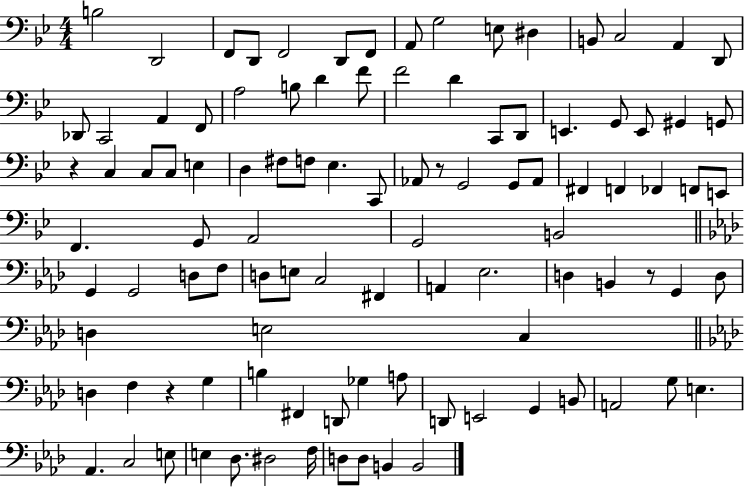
X:1
T:
M:4/4
L:1/8
K:Bb clef=bass
=B,4 D,,4 | F,, D,, F,,4 D,, F,, | A,, G,4 =E, ^D,2 | =B,, C,4 A,,2 D,, |
_D,, C,,4 A,,2 F,, | A,4 =B, D2 F | F4 D2 C,, D,, | =E,,3 G,, =E,, ^G,,2 =G,, |
z2 C,2 C, C, =E,2 | D,2 ^F, =F, E,3 C,, | _A,, z G,,4 G,, _A,, | ^F,,2 =F,,2 _F,,2 =F,, =E,, |
F,,3 G,, A,,4 | G,,4 =B,,4 ||
K:Fm clef=bass
G,,2 G,,4 =D, F, | =D, =E, C,4 ^F,,2 | =A,,2 E,6 | =D,2 =B,,2 z G,,2 =D, |
=D,2 =E,4 C,2 ||
K:Fm clef=bass
=D,2 F,2 z2 G,2 | =B,2 ^F,,2 =D,, _G,2 =A, | =D,, =E,,4 G,,2 =B,, | =A,,4 G, =E,3 |
A,,3 C,4 =E, | =E,2 D,3/2 ^D,4 F,/2 | =D, =D, =B,,2 =B,,4 |]